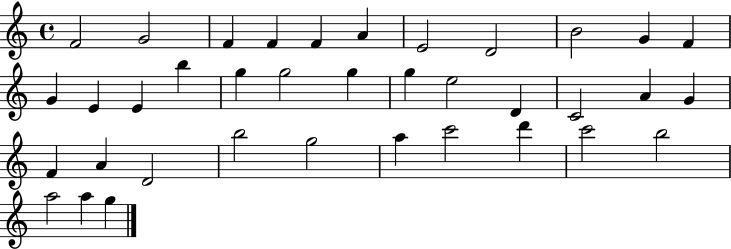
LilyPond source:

{
  \clef treble
  \time 4/4
  \defaultTimeSignature
  \key c \major
  f'2 g'2 | f'4 f'4 f'4 a'4 | e'2 d'2 | b'2 g'4 f'4 | \break g'4 e'4 e'4 b''4 | g''4 g''2 g''4 | g''4 e''2 d'4 | c'2 a'4 g'4 | \break f'4 a'4 d'2 | b''2 g''2 | a''4 c'''2 d'''4 | c'''2 b''2 | \break a''2 a''4 g''4 | \bar "|."
}